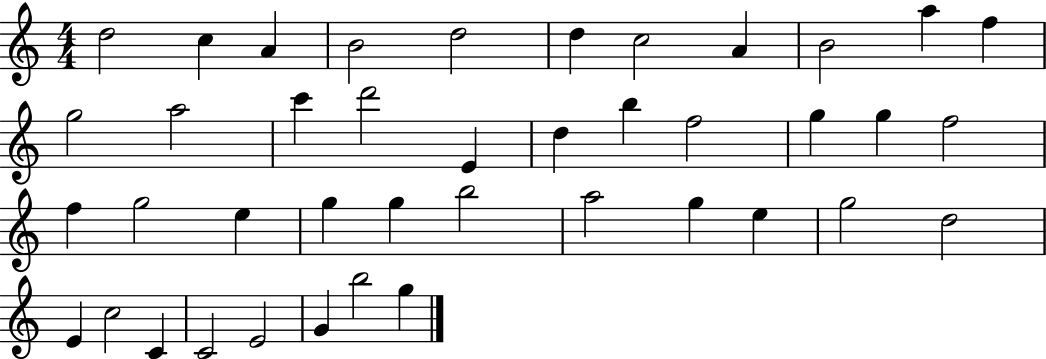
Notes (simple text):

D5/h C5/q A4/q B4/h D5/h D5/q C5/h A4/q B4/h A5/q F5/q G5/h A5/h C6/q D6/h E4/q D5/q B5/q F5/h G5/q G5/q F5/h F5/q G5/h E5/q G5/q G5/q B5/h A5/h G5/q E5/q G5/h D5/h E4/q C5/h C4/q C4/h E4/h G4/q B5/h G5/q